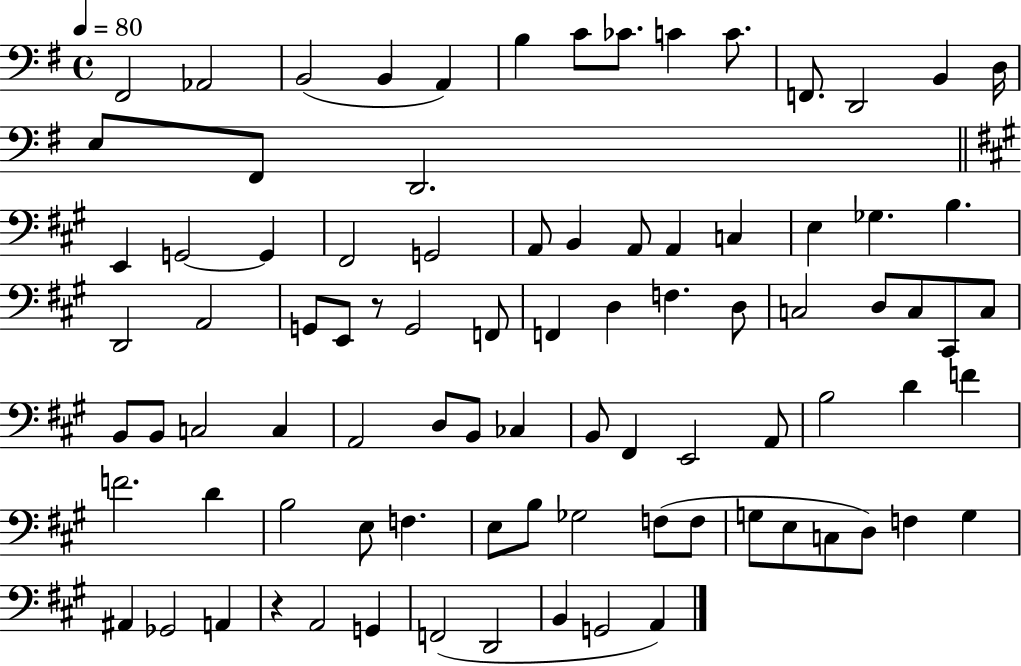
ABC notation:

X:1
T:
M:C
L:1/8
Q:1/4=80
K:G clef=bass
F,,4 _A,,4 | (B,,4 B,,2 A,,2) | B,2 C _C3/2 =C2 =C3/2 | =F,,3/2 D,,4 B,,2 D,/2 |
E, F,, D,,6 ||
K:A clef=bass
E,,2 =G,,4- =G,,2 | F,,4 =G,,4 | A,, B,,2 A,, A,,2 =C,2 | E,2 _G,3 B,3 |
D,,4 A,,4 | =G,, E,, z =G,,4 =F,, | =F,,2 D,2 =F,3 D, | =C,4 D, =C, ^C,, =C, |
B,, B,, =C,4 =C,2 | A,,4 D, B,, _C,2 | B,, F,,2 E,,4 A,, | B,4 D2 =F2 |
=F6 D2 | B,4 E, =F,3 | E, B, _G,4 (=F, =F, | =G, E, =C, D,) =F,2 =G,2 |
^A,,2 _G,,4 =A,,2 | z2 A,,4 =G,,2 | (=F,,4 D,,4 | B,,2 =G,,4 A,,2) |]